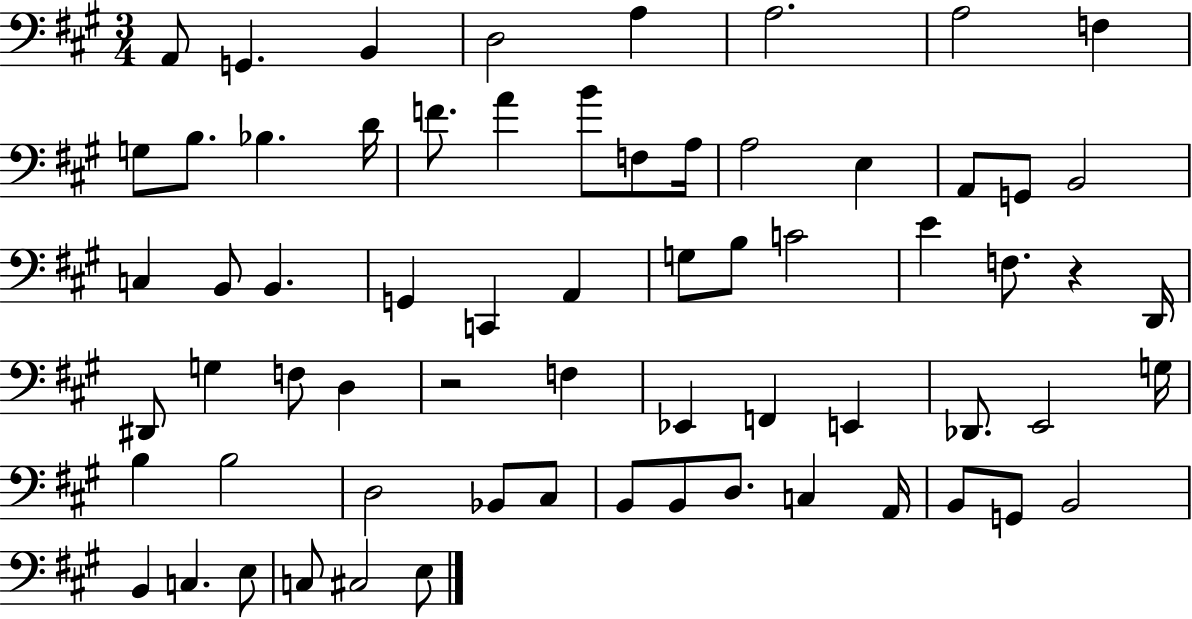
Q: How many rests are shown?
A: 2